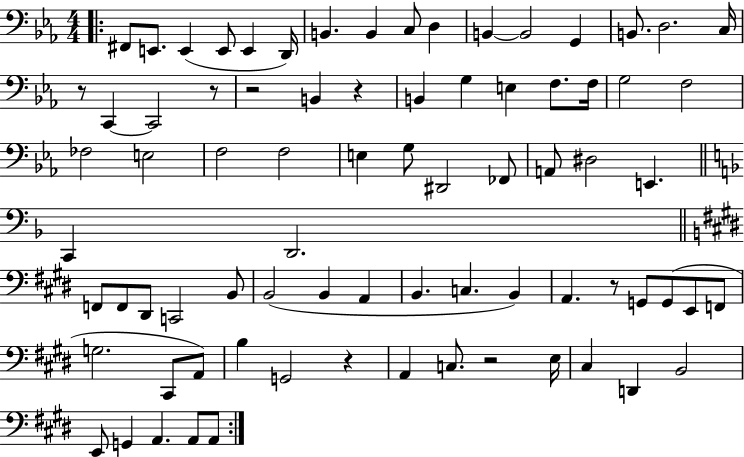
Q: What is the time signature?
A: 4/4